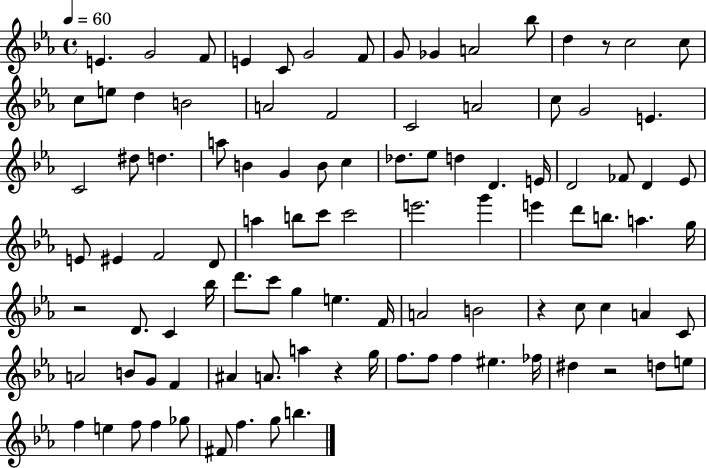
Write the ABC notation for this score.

X:1
T:
M:C
L:1/8
Q:1/4=60
K:Eb
=E3 G4 F | =E2 C G4 F | G _G2 =A4 b | d2 z c4 c |
c =e d2 =B4 | =A4 F4 | C4 =A4 | c G4 =E3 |
C4 ^d =d3 | =a =B2 G2 =B c2 | _d3/2 e =d2 =D3 =E/2 | D4 _F D2 E |
=E ^E2 F4 D | =a2 =b c' c'4 | =e'6 g'2 | =e'2 d' =b3/2 =a3 g/2 |
z4 D3/2 C2 b/2 | d'3/2 c' g2 =e3 F/2 | =A4 =B4 | z2 c c2 =A2 C |
=A4 =B G F2 | ^A2 =A3/2 =a2 z2 g/2 | f3/2 f f2 ^e3 _f/2 | ^d2 z4 =d =e |
f2 =e2 f f2 _g | ^F =f3 g =b3 |]